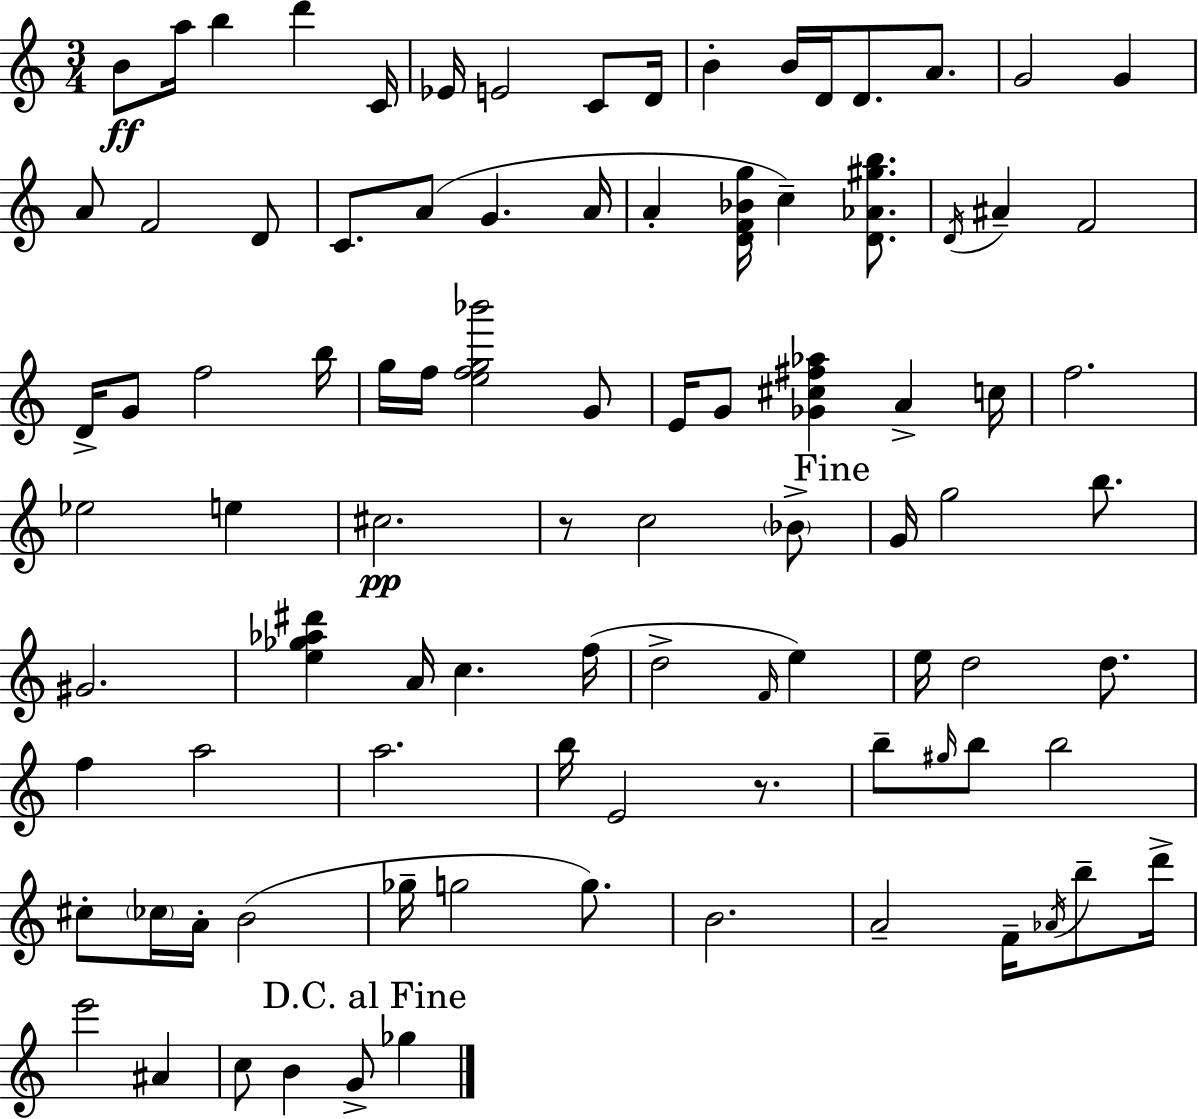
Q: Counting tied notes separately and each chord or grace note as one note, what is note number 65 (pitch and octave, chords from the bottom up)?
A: A5